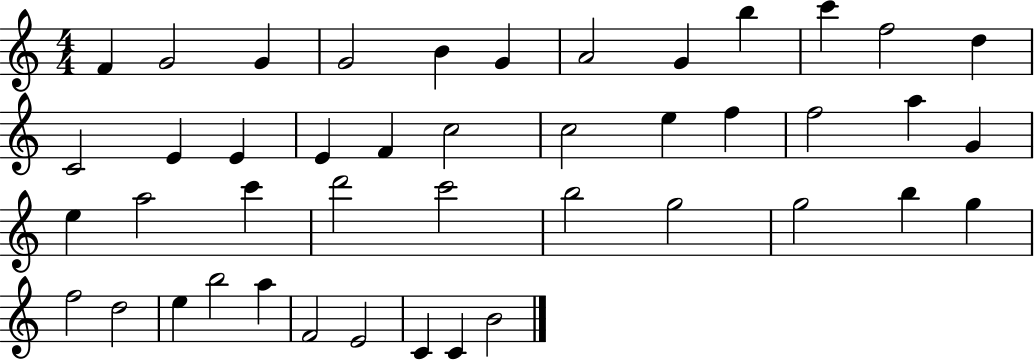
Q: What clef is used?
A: treble